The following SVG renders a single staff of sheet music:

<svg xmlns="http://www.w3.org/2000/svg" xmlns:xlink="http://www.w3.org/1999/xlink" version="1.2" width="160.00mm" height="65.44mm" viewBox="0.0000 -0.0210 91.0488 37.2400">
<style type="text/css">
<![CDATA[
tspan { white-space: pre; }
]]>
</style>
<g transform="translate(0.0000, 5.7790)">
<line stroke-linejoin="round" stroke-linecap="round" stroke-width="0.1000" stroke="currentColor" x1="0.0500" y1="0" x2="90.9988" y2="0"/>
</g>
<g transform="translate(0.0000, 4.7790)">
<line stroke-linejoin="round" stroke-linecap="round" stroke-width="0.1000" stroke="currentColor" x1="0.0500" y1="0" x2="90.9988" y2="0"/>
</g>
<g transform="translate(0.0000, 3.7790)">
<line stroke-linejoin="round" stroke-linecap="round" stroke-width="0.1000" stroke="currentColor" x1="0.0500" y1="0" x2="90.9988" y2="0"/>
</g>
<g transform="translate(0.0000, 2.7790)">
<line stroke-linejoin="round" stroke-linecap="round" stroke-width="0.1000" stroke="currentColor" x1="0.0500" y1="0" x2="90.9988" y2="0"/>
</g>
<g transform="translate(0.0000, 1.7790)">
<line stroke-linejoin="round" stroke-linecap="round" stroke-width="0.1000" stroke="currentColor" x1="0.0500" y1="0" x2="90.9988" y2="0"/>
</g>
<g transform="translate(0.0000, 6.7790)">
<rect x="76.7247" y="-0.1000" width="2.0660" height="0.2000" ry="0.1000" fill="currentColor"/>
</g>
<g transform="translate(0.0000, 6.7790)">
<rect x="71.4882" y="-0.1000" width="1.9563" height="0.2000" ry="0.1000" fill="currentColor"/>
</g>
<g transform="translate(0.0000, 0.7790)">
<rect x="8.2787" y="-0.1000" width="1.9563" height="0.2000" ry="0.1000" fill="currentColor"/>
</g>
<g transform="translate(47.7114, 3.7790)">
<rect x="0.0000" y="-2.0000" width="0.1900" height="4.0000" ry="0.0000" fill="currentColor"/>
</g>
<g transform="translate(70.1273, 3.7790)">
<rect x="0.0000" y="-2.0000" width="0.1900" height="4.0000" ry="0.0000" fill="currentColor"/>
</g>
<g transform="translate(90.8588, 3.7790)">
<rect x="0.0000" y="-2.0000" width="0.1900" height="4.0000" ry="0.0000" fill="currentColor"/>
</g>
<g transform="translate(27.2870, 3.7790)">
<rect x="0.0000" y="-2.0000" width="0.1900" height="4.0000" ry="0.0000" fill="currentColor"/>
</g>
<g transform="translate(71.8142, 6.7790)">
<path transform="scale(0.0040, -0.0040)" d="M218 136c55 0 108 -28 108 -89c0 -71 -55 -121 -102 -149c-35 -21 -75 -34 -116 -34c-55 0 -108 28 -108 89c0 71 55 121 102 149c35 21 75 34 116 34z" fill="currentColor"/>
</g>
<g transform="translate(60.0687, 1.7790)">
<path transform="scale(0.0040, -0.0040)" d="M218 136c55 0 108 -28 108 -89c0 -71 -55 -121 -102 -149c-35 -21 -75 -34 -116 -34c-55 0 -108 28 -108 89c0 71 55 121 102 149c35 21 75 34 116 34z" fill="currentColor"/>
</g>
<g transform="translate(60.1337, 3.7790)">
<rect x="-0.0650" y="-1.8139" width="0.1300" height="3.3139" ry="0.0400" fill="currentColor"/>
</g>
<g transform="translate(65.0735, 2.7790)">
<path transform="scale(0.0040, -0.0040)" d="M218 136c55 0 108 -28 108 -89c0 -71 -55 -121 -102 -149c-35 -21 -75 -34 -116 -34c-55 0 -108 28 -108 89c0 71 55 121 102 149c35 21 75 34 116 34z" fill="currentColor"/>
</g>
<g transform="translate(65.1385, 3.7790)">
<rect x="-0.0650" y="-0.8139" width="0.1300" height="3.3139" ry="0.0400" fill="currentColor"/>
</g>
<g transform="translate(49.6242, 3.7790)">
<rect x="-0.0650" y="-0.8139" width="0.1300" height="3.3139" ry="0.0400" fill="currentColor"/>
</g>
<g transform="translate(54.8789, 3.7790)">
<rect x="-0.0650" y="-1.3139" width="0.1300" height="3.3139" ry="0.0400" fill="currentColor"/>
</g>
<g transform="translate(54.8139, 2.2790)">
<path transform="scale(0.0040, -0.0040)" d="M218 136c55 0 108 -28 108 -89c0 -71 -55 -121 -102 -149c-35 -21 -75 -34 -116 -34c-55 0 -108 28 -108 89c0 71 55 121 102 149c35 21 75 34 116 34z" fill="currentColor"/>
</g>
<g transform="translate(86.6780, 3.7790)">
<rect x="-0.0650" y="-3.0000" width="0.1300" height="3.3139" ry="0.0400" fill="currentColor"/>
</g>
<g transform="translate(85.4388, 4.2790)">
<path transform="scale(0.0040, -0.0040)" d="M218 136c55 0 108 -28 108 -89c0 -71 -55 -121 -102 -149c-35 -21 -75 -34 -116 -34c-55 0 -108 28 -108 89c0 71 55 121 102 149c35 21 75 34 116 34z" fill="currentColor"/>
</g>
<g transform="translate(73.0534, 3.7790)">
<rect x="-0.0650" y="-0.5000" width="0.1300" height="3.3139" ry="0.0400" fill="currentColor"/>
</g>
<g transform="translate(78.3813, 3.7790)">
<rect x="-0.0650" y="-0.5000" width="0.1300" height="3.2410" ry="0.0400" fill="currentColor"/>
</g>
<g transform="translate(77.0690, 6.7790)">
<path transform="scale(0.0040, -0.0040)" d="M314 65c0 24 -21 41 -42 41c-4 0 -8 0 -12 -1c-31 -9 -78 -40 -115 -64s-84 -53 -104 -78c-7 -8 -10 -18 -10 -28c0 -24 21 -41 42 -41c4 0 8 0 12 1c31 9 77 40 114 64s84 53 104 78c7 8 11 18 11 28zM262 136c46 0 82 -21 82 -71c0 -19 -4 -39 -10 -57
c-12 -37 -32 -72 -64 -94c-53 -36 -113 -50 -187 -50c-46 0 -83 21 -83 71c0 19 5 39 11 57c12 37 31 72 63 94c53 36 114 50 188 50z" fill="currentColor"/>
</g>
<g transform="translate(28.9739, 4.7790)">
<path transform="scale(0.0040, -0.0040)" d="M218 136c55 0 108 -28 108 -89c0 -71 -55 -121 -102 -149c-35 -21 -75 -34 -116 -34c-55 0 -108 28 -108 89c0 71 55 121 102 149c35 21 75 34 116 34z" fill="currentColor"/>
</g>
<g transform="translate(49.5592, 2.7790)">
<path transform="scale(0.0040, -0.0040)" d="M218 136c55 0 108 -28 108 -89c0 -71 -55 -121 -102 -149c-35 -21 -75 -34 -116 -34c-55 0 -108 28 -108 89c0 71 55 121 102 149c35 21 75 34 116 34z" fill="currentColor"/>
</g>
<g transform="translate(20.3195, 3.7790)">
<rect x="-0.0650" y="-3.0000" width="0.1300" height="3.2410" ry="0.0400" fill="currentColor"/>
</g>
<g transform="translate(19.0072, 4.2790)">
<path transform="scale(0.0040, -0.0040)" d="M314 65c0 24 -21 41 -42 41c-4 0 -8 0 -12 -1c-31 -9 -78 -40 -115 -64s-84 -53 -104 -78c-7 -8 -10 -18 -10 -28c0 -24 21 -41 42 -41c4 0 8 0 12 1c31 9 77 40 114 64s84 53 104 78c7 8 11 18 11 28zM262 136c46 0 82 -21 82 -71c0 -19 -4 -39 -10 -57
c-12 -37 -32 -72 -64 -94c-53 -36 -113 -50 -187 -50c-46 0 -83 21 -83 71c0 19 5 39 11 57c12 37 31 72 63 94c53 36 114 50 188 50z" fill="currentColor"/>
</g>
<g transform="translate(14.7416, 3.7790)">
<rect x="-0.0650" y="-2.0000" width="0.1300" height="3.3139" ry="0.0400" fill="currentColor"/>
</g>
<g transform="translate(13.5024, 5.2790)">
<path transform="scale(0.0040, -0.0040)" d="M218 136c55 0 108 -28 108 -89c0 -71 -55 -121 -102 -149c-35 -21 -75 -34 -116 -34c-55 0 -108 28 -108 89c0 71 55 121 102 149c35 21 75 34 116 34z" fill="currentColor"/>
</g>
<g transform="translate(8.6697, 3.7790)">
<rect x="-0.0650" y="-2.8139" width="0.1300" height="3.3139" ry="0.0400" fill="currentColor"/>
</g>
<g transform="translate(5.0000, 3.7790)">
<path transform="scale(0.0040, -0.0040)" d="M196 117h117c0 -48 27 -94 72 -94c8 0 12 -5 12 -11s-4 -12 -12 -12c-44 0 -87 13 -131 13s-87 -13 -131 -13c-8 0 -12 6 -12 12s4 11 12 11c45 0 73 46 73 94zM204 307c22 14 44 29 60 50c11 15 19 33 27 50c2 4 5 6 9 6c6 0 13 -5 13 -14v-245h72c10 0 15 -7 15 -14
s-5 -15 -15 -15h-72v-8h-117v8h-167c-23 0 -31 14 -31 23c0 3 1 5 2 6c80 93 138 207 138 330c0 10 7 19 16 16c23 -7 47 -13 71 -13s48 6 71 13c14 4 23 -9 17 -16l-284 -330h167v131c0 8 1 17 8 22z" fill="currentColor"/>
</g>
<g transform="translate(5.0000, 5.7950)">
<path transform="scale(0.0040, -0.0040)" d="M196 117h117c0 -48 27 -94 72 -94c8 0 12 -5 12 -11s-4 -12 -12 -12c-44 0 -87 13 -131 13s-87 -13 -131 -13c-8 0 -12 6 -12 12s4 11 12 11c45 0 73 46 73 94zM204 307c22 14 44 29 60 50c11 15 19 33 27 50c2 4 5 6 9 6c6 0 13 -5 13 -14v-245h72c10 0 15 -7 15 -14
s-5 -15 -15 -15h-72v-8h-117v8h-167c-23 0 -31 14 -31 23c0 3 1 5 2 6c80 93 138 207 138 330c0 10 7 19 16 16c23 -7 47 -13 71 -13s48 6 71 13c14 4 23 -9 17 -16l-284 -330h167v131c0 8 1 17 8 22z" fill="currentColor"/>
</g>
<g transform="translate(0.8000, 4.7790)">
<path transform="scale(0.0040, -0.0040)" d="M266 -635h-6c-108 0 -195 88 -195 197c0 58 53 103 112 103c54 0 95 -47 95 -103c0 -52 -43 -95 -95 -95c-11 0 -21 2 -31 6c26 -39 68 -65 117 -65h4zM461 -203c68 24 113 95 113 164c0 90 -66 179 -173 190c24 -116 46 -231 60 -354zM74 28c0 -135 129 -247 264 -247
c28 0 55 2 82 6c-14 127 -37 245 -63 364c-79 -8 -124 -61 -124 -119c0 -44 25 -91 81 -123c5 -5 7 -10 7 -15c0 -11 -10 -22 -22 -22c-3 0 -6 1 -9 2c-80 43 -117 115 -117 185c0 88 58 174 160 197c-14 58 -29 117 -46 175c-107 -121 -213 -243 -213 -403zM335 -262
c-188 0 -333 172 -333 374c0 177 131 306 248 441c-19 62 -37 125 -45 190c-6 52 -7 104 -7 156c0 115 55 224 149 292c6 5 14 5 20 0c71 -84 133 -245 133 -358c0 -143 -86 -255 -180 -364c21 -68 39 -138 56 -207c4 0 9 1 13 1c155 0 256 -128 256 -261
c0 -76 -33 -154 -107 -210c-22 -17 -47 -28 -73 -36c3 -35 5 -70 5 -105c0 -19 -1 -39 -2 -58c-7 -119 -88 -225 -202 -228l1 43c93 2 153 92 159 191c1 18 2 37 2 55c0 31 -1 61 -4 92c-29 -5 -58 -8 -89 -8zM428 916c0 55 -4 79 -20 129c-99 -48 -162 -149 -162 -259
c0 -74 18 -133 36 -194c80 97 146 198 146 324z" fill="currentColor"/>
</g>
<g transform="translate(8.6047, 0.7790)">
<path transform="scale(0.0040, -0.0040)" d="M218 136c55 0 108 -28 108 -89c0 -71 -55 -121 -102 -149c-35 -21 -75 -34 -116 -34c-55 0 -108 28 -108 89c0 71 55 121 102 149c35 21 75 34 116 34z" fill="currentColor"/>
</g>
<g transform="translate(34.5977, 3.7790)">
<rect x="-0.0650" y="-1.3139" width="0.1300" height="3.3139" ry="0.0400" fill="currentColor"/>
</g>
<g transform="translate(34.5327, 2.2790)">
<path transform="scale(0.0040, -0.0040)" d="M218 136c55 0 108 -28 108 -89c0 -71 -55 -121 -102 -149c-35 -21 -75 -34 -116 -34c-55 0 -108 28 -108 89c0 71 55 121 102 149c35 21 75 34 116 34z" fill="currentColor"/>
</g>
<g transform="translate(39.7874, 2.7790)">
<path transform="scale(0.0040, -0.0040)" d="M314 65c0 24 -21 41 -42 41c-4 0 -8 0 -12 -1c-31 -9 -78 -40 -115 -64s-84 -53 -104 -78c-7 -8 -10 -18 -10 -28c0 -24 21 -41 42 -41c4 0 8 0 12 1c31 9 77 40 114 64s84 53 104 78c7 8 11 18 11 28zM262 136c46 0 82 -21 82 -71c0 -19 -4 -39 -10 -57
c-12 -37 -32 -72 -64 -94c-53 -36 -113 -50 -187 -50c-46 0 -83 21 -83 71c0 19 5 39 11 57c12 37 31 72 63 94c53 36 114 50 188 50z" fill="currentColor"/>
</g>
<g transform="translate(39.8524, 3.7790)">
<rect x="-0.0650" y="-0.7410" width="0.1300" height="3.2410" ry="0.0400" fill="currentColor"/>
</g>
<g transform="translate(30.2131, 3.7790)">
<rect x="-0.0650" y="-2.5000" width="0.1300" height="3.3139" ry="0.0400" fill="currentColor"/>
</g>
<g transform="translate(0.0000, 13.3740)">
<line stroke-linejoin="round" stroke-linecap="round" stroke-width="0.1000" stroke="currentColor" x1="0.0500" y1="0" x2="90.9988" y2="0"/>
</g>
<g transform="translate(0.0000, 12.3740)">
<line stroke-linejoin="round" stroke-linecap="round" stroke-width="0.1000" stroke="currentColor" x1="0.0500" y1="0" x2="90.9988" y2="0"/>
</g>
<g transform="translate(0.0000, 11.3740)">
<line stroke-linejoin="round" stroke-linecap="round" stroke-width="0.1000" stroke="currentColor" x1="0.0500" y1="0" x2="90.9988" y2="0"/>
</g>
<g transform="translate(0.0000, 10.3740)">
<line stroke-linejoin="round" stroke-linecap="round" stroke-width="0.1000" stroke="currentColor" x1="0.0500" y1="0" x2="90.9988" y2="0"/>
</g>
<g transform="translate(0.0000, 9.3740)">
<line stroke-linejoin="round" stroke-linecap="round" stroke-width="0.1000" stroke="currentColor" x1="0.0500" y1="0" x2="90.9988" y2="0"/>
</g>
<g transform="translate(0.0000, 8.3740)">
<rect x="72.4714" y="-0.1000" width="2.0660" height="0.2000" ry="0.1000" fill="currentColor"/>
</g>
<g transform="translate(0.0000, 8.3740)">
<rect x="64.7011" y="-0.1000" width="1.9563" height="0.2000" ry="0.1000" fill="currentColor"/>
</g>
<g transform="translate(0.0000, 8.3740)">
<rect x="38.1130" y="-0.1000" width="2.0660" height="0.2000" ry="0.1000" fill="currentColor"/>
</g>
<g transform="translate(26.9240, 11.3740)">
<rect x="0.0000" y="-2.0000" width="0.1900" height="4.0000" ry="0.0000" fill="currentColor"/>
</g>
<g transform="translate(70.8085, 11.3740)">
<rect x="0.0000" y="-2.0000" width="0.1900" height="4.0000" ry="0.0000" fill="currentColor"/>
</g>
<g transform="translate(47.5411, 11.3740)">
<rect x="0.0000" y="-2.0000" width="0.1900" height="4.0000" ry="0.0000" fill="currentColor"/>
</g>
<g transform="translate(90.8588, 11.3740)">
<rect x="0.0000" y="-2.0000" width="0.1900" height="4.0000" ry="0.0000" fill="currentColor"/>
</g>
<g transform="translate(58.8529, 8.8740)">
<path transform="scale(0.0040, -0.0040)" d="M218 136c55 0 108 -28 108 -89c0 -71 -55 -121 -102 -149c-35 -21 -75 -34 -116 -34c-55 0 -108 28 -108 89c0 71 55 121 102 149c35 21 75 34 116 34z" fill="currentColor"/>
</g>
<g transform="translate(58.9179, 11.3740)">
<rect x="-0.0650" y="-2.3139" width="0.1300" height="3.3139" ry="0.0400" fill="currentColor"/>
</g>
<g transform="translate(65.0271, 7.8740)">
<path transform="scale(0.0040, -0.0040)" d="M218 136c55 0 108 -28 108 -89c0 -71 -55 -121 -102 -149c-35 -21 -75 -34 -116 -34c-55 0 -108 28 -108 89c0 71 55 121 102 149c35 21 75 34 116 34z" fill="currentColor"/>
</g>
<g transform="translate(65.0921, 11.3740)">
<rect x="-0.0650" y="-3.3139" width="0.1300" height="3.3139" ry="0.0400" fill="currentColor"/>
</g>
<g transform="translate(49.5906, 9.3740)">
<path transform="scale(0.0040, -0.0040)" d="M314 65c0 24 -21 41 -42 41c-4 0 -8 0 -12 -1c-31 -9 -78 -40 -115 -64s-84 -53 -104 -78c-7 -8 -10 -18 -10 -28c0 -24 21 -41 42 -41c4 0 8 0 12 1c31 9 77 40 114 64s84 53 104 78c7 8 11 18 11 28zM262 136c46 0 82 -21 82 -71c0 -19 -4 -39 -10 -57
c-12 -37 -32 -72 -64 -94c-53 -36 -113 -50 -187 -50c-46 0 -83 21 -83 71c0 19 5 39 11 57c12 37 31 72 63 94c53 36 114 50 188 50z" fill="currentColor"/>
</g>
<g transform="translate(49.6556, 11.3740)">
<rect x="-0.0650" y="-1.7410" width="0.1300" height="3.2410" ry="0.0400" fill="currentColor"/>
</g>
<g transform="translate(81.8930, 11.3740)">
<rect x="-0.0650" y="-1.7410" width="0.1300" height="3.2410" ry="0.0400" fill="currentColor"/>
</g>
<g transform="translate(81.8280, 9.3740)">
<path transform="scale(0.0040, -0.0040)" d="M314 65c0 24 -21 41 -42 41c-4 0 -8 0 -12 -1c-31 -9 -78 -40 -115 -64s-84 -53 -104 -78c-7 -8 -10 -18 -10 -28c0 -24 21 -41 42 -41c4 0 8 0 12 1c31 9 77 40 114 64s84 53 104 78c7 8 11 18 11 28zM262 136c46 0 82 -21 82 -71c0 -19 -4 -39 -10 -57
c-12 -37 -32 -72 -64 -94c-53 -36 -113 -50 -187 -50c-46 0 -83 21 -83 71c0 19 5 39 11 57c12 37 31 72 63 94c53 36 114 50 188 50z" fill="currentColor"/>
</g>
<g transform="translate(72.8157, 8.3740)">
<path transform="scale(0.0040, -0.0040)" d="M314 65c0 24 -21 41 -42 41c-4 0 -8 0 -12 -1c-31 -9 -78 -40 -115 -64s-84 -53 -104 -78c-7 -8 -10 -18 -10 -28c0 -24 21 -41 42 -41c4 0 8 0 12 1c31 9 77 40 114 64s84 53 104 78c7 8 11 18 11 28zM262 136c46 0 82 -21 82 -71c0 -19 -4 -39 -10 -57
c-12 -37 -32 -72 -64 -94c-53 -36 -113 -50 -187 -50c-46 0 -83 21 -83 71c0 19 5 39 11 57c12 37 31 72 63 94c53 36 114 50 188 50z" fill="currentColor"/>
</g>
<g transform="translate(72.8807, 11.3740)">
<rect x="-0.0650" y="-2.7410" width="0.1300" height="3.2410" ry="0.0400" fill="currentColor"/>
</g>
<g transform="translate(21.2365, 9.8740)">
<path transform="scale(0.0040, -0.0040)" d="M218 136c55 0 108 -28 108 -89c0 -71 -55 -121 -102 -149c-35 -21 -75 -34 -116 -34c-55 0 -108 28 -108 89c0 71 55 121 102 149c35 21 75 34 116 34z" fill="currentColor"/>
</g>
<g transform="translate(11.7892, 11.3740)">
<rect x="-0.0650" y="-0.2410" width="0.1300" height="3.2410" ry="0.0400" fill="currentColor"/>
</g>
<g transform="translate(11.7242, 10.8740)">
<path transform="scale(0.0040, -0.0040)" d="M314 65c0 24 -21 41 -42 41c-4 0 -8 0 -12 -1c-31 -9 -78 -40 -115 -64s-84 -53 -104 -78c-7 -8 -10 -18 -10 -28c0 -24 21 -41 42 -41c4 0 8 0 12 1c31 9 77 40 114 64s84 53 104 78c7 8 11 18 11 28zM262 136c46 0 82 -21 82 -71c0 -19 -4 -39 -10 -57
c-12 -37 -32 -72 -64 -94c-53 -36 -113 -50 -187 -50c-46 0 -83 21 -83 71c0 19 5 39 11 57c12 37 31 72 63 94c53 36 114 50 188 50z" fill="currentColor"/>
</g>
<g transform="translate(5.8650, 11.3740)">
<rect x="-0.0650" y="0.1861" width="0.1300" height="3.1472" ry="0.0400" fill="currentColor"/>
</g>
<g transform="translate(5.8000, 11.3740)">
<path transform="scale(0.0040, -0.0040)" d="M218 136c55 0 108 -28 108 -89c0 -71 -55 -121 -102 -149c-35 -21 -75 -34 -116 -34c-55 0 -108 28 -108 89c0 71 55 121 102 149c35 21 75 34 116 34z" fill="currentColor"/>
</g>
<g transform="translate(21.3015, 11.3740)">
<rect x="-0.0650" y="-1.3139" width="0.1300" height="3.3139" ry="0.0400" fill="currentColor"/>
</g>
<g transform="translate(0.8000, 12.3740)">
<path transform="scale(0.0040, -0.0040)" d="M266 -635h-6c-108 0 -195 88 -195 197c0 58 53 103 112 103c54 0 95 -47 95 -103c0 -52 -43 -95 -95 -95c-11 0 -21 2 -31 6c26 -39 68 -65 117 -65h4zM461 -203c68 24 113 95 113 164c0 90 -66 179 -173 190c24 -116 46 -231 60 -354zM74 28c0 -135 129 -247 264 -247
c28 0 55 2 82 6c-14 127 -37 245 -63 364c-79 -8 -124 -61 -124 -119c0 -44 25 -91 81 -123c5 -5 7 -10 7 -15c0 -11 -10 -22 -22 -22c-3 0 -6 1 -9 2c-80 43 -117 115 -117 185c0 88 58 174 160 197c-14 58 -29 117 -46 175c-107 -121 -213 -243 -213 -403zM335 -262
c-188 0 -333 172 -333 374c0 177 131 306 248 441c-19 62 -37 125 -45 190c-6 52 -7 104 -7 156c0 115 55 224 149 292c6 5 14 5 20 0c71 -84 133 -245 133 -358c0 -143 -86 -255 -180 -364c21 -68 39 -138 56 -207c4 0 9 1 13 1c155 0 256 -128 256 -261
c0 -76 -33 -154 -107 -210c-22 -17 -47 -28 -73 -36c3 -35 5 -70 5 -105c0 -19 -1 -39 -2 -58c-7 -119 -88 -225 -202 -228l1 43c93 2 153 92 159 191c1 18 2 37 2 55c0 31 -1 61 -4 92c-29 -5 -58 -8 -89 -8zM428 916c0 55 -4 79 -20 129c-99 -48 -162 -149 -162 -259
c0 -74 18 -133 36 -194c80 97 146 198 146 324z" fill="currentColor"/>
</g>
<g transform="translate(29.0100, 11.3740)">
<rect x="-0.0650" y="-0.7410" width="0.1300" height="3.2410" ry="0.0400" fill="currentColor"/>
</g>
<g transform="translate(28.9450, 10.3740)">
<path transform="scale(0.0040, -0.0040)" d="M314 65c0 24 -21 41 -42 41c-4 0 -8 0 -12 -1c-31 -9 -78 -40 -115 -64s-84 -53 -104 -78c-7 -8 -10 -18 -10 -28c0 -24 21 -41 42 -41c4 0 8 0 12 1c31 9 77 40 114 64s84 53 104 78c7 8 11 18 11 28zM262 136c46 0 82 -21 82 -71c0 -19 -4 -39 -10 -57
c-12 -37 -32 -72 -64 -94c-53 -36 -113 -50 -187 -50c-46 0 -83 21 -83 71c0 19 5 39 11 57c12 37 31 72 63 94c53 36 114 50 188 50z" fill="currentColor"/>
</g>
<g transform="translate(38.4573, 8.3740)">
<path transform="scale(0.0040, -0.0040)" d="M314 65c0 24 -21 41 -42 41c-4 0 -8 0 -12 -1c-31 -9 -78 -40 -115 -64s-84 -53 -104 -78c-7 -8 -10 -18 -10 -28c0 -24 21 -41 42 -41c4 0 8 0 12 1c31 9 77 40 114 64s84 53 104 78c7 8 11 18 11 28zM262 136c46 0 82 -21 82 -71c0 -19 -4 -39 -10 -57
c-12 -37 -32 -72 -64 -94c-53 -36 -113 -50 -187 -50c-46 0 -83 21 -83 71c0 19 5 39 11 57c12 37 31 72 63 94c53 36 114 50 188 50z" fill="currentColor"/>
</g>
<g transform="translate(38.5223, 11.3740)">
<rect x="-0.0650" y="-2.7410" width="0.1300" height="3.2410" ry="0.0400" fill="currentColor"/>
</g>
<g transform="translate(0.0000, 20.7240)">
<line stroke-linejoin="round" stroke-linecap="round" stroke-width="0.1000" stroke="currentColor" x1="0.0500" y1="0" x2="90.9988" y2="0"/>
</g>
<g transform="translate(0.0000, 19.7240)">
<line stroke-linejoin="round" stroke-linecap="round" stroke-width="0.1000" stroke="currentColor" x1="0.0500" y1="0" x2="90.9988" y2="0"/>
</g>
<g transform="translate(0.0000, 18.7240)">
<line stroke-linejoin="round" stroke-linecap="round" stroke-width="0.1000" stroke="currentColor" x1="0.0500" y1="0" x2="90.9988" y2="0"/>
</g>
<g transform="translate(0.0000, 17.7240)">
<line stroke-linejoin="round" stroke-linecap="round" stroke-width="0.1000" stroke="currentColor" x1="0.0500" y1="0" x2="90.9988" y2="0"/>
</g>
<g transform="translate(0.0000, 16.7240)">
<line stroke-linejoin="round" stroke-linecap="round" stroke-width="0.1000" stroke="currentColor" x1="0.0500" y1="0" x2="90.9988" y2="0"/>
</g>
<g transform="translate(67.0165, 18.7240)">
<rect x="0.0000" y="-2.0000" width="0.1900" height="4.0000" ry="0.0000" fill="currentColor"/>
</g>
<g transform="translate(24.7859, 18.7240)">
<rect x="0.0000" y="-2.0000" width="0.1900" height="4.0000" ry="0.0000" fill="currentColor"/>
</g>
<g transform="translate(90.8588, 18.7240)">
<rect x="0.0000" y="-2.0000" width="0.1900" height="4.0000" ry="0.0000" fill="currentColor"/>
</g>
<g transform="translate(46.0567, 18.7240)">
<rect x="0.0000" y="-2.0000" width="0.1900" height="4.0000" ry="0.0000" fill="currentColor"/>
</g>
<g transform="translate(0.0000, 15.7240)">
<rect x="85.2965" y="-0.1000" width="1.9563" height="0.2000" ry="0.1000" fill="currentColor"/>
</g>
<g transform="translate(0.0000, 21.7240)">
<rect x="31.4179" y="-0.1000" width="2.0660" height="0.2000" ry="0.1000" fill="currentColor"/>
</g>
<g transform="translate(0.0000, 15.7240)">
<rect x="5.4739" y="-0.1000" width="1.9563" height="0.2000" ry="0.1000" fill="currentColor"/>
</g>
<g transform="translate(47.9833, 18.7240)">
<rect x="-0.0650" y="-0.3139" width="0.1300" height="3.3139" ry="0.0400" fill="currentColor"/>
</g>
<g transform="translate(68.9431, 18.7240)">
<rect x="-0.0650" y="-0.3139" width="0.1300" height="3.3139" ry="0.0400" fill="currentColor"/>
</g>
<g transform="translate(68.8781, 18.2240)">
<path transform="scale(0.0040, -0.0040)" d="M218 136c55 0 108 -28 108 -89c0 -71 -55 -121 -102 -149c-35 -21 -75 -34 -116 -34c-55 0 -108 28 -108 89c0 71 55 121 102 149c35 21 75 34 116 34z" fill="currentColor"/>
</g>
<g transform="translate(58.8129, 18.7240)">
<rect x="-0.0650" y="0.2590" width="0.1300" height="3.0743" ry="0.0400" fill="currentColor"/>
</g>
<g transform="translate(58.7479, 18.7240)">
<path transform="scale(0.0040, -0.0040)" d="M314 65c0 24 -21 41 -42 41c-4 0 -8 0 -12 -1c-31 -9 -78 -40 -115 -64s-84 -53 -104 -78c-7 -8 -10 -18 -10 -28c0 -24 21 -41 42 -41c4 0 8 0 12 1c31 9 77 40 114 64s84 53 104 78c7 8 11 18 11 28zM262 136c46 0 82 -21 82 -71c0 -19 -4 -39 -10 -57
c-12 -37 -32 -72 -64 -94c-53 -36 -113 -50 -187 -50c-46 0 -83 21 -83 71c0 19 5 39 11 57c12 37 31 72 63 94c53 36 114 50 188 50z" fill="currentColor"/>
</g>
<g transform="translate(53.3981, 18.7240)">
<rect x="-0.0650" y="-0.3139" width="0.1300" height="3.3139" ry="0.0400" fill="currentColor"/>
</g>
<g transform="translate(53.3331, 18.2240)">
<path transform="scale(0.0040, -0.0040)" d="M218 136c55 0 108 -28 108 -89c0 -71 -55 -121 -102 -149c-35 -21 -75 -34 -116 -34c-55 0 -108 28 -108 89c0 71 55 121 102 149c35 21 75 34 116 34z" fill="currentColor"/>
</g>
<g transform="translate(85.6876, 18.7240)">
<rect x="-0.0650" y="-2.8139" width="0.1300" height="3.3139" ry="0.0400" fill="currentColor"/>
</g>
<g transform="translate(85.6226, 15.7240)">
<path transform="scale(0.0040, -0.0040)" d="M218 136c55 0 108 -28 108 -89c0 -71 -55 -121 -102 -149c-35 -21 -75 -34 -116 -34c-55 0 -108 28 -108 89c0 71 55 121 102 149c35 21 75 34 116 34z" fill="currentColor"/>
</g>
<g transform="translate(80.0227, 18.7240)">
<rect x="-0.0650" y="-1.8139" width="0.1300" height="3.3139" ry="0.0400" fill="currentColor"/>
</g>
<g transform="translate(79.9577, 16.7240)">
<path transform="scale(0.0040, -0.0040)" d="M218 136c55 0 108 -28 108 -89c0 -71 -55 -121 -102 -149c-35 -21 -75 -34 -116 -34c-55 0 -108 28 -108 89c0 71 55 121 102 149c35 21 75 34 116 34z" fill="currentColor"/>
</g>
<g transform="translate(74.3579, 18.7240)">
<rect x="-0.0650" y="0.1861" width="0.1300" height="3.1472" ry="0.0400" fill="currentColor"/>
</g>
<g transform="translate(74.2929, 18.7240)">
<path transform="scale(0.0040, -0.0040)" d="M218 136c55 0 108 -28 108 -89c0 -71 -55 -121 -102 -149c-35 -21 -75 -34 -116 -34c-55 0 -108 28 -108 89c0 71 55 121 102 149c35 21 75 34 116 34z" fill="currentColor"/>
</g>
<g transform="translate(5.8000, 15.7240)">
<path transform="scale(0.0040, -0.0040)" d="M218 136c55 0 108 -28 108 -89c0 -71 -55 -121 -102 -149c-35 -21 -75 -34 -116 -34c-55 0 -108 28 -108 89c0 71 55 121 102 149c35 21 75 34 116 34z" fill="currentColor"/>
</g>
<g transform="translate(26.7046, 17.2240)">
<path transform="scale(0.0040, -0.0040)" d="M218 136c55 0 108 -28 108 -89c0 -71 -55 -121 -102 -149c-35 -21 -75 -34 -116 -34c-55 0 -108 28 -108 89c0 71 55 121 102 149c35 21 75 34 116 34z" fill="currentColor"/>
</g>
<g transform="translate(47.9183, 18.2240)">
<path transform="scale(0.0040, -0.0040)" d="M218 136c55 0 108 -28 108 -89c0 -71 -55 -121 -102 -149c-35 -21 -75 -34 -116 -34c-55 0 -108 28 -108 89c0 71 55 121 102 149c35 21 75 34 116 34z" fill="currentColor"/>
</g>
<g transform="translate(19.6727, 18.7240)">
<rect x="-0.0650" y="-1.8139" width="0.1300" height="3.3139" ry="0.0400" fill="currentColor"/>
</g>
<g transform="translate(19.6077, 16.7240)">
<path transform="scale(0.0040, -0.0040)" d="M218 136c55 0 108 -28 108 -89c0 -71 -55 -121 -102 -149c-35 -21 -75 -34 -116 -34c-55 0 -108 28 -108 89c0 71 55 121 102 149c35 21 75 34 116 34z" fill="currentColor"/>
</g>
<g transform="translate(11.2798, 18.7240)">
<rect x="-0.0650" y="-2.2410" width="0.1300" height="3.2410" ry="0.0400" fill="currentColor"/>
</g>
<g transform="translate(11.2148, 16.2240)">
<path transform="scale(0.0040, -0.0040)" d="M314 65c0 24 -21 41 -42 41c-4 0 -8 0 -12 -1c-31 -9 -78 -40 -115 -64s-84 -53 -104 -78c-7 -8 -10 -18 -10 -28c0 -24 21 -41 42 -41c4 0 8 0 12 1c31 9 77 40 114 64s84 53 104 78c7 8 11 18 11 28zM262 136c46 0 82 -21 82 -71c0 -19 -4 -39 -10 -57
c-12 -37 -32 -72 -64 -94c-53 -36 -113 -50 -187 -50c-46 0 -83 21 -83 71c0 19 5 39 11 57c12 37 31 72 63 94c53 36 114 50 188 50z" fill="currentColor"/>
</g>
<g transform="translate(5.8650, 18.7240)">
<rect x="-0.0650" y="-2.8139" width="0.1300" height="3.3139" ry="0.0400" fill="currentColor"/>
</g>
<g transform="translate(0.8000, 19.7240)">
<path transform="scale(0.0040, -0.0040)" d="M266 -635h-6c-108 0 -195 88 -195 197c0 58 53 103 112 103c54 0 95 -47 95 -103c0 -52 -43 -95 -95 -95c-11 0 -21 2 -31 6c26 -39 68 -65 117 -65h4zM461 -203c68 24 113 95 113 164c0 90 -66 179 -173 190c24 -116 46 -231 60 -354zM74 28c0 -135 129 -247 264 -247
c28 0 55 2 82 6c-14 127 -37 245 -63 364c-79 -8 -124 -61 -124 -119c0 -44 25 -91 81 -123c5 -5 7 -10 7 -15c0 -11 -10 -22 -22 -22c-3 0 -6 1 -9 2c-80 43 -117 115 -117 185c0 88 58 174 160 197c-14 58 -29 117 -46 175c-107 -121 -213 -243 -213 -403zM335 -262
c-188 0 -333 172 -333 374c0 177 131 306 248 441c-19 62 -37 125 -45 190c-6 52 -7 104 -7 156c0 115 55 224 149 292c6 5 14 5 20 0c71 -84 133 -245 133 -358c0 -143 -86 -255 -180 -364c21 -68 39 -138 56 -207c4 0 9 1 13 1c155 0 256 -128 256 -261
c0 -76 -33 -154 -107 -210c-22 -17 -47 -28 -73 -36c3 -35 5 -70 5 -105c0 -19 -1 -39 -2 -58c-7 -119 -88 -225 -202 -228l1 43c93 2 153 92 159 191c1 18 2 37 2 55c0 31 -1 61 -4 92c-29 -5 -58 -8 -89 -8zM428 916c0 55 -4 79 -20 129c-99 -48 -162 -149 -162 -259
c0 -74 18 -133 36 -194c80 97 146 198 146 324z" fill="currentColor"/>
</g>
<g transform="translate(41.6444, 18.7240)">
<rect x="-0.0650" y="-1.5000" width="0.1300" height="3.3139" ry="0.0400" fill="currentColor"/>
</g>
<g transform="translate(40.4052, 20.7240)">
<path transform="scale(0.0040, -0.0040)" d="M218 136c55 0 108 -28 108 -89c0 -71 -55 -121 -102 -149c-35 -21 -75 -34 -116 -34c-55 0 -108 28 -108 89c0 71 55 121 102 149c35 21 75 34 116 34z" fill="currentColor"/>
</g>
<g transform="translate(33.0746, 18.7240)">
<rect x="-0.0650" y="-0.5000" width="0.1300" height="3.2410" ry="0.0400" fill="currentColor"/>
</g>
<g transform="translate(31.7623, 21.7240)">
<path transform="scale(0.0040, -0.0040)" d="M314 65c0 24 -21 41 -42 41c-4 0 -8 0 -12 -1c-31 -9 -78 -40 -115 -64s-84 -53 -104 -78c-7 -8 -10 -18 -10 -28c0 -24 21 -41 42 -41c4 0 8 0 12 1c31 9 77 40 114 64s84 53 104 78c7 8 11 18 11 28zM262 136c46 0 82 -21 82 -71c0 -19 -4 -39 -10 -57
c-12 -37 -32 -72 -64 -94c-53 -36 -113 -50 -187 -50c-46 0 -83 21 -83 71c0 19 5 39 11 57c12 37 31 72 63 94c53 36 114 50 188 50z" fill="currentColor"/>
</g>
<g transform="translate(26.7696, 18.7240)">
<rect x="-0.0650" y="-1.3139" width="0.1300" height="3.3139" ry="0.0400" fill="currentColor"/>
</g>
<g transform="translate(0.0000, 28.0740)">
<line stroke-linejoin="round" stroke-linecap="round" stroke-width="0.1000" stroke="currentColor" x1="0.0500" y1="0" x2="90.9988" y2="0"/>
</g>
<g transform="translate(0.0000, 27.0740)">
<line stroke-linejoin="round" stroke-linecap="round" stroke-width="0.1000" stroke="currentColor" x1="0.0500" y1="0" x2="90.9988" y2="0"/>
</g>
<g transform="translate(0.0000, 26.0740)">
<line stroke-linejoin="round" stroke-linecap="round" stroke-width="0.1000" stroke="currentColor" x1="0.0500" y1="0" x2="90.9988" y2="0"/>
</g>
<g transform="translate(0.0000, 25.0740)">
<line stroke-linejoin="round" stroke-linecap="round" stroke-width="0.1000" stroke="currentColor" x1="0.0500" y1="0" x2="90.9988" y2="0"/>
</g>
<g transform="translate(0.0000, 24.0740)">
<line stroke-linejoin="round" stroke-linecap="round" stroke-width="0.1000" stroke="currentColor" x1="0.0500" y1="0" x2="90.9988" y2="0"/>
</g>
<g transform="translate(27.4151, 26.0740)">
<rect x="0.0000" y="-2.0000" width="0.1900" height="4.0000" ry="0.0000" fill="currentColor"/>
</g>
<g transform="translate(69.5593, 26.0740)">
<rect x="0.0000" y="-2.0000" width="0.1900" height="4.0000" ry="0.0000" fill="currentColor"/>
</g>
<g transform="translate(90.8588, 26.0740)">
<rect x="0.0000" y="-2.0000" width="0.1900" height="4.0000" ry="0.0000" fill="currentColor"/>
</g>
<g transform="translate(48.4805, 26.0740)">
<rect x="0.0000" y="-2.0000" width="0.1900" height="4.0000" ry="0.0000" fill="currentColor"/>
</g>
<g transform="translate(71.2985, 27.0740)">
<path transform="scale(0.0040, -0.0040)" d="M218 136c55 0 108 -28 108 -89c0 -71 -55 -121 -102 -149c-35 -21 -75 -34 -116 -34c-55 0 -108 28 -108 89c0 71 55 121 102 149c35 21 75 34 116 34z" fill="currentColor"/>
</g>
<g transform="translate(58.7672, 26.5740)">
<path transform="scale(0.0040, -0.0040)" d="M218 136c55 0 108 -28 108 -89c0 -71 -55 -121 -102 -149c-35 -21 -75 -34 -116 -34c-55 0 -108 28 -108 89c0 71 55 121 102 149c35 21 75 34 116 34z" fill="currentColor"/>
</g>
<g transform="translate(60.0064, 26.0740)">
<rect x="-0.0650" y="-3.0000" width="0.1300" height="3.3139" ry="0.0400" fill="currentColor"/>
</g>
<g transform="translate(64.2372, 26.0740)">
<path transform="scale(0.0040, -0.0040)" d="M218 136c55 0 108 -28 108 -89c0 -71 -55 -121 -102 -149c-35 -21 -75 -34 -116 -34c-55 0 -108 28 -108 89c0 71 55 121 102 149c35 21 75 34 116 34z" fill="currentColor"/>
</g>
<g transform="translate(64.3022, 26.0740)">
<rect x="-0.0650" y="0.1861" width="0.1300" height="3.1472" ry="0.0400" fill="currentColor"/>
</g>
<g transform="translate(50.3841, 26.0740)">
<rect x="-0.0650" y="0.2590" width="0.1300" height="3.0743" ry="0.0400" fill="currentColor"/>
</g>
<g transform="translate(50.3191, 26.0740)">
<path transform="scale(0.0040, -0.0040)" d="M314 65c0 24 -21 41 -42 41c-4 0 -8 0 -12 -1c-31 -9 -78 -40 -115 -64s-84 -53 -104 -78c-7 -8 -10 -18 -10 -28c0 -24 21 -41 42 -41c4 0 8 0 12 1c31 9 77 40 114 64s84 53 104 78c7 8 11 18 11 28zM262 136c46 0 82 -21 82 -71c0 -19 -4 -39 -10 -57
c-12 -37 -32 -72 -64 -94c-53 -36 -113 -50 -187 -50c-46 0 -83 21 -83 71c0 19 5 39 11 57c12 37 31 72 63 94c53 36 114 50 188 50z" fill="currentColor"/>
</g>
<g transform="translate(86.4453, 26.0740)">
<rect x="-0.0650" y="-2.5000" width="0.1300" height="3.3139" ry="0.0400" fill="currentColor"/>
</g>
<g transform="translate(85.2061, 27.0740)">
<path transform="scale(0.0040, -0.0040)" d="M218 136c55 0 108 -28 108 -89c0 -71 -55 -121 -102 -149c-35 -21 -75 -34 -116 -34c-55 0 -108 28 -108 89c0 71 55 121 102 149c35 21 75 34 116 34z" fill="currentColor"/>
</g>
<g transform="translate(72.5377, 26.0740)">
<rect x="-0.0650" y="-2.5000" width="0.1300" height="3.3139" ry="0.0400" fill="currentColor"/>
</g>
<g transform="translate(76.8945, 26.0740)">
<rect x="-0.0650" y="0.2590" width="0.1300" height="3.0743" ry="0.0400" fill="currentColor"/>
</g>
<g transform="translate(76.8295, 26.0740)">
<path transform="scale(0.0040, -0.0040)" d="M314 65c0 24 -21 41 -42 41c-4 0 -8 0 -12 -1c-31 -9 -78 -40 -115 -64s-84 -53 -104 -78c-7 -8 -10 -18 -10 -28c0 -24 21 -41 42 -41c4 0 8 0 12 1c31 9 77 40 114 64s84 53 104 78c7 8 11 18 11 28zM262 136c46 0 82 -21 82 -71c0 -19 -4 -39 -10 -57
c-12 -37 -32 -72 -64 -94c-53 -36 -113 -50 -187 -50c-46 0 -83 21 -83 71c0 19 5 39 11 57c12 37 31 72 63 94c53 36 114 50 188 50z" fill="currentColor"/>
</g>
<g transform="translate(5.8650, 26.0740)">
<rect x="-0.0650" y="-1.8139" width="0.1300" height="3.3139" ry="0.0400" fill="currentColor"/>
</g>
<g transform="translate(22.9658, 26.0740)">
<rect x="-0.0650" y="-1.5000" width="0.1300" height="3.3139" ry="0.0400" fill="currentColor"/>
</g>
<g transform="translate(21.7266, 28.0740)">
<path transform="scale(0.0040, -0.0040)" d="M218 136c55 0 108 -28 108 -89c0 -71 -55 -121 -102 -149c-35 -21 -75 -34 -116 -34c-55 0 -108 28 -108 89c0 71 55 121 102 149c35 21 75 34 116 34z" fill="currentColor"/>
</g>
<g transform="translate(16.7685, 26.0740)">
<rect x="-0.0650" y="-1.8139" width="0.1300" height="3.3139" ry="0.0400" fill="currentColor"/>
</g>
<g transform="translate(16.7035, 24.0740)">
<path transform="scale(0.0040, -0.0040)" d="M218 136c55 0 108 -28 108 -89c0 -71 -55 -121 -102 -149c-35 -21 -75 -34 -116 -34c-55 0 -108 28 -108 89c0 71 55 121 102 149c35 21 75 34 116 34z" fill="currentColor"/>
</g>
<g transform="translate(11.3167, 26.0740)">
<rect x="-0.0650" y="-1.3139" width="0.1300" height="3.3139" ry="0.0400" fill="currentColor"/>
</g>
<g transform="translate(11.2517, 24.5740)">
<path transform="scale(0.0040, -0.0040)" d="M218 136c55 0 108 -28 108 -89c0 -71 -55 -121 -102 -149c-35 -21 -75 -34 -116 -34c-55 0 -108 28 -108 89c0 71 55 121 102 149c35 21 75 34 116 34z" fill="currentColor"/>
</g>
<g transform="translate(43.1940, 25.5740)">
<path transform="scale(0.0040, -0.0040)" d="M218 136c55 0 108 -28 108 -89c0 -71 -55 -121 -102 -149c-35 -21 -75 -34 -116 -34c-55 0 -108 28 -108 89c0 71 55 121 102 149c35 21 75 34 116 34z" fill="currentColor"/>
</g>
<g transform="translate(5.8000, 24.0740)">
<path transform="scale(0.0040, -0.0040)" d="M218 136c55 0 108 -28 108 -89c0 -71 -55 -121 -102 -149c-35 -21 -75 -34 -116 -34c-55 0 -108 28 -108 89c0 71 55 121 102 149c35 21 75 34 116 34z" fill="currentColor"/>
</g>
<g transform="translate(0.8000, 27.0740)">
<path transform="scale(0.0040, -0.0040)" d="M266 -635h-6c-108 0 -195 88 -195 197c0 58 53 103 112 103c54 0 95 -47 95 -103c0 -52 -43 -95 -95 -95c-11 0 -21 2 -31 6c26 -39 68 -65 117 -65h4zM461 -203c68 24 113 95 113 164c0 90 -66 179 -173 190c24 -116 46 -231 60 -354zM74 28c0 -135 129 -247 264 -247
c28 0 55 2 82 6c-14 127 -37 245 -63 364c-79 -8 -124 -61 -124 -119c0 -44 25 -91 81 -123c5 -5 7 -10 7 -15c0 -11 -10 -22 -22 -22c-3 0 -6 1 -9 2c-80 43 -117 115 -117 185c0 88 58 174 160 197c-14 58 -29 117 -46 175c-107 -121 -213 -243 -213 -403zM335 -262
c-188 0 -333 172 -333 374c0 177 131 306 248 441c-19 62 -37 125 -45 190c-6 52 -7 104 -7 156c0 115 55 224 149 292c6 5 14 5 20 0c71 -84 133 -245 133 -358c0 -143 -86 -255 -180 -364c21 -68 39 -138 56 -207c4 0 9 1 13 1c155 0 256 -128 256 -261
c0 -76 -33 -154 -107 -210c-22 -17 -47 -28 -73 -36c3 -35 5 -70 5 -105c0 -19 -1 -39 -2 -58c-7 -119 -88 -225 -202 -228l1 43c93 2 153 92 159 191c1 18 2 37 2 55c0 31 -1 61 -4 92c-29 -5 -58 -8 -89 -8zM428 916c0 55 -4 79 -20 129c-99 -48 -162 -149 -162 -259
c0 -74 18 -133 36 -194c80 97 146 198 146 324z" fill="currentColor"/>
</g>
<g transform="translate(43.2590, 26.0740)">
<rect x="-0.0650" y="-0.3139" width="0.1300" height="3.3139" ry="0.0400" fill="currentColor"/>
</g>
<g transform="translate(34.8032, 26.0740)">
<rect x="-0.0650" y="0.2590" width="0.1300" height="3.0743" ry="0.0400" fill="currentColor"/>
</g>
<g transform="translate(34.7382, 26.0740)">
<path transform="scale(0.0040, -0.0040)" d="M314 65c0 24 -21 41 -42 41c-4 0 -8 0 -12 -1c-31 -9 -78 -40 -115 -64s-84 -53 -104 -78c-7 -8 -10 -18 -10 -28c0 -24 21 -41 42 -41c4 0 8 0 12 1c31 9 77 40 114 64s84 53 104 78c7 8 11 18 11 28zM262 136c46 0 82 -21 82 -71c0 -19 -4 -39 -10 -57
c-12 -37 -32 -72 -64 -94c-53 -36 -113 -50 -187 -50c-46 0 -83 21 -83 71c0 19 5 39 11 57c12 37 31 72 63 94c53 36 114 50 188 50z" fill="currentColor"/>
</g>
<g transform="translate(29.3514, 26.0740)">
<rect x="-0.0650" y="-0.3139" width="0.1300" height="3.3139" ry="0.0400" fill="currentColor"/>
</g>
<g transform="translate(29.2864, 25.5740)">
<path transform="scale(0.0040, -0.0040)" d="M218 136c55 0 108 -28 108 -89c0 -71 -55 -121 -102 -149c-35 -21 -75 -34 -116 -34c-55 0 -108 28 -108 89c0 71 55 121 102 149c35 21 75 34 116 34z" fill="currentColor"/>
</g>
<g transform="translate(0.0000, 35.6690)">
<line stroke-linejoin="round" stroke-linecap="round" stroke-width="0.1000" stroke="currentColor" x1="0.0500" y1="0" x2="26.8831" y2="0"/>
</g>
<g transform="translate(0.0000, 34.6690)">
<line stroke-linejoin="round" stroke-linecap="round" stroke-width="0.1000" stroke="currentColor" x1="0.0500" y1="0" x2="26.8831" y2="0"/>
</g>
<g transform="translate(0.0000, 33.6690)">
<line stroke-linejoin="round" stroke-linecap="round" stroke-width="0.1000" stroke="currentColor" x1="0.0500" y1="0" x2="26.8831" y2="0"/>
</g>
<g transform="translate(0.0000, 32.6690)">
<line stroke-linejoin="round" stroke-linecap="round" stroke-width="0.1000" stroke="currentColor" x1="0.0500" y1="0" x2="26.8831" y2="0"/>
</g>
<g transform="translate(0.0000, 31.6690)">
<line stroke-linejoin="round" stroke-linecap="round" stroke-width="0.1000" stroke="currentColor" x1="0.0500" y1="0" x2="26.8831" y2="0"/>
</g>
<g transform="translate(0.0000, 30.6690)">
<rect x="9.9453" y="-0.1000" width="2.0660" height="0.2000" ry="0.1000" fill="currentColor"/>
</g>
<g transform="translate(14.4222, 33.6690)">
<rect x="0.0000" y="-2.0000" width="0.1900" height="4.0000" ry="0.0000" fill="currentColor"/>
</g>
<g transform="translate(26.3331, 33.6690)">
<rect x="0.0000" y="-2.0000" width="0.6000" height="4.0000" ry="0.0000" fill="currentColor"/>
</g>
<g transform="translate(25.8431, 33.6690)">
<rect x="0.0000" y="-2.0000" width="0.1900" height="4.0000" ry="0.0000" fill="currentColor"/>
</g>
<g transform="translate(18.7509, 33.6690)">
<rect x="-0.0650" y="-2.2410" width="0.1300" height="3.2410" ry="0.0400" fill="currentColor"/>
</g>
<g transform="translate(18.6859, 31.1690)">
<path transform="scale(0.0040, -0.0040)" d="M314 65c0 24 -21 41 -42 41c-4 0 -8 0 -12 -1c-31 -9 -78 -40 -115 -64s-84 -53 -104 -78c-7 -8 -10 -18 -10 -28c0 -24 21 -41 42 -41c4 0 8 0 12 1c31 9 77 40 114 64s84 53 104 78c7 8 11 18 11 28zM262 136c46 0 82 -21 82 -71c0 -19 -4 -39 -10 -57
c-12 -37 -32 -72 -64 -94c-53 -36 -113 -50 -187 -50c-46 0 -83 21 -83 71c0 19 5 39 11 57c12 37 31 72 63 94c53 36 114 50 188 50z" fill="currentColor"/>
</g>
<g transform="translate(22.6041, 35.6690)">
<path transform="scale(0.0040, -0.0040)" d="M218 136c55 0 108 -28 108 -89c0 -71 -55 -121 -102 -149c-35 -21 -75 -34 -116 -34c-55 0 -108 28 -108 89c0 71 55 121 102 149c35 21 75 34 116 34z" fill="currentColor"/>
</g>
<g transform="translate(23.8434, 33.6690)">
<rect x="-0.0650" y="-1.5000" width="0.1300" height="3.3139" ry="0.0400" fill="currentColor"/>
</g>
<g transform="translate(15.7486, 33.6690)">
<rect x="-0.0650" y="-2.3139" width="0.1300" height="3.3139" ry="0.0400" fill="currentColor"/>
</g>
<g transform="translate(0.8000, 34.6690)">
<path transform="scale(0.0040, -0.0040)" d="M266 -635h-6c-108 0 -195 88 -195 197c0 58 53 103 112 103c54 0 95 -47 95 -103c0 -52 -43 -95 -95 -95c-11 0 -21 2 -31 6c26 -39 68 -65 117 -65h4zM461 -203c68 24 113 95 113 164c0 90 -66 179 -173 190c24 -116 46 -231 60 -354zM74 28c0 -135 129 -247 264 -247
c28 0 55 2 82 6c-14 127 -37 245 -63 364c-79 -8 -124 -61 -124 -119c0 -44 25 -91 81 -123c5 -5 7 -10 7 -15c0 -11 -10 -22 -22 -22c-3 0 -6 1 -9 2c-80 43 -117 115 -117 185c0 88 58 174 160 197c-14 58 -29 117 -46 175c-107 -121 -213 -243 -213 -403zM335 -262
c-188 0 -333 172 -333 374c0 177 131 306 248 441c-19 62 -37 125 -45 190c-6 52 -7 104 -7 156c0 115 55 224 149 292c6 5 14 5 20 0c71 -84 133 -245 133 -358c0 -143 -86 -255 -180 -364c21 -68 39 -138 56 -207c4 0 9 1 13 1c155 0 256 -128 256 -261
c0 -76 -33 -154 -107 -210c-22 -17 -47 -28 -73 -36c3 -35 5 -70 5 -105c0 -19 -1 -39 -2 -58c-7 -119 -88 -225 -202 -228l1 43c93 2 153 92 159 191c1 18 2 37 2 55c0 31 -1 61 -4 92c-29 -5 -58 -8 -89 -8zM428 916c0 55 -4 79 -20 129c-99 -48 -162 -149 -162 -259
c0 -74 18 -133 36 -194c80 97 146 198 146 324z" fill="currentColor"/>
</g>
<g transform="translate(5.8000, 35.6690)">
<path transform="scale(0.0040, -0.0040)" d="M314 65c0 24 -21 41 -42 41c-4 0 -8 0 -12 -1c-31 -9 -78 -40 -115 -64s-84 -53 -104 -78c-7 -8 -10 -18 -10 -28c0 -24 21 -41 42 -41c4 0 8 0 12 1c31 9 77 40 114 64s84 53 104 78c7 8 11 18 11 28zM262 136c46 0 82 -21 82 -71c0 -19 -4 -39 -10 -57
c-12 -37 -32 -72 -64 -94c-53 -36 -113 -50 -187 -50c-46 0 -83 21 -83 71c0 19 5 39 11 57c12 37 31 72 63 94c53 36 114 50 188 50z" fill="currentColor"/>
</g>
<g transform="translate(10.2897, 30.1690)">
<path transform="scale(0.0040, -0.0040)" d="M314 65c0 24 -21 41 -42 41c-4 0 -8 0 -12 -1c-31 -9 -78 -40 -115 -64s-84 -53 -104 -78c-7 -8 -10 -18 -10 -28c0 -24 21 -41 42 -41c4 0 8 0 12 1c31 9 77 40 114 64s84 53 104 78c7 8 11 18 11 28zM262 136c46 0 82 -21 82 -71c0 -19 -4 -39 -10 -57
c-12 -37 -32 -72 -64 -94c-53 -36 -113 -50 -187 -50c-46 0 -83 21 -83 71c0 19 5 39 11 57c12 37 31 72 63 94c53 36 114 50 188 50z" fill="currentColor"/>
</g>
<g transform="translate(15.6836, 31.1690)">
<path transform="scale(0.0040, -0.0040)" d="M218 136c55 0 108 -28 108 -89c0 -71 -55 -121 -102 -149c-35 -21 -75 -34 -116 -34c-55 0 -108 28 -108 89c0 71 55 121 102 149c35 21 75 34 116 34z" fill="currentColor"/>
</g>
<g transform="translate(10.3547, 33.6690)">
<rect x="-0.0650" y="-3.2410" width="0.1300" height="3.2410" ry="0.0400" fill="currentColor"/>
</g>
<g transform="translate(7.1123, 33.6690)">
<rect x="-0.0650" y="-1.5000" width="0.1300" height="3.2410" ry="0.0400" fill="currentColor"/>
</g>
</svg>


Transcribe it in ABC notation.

X:1
T:
M:4/4
L:1/8
K:C
a2 F2 A4 | G2 e2 d4 | d2 e2 f2 d2 | C2 C4 A2 |
B2 c4 e2 | d4 a4 | f4 g2 b2 | a4 f4 |
a2 g4 f2 | e2 C4 E2 | c2 c2 B4 | c2 B2 f2 a2 |
f2 e2 f2 E2 | c2 B4 c2 | B4 A2 B2 | G2 B4 G2 |
E4 b4 | g2 g4 E2 |]